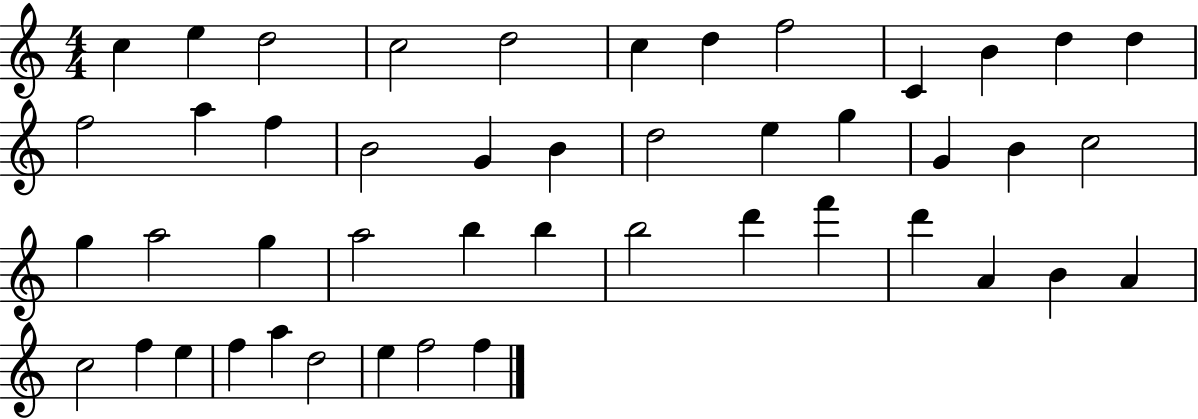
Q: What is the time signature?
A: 4/4